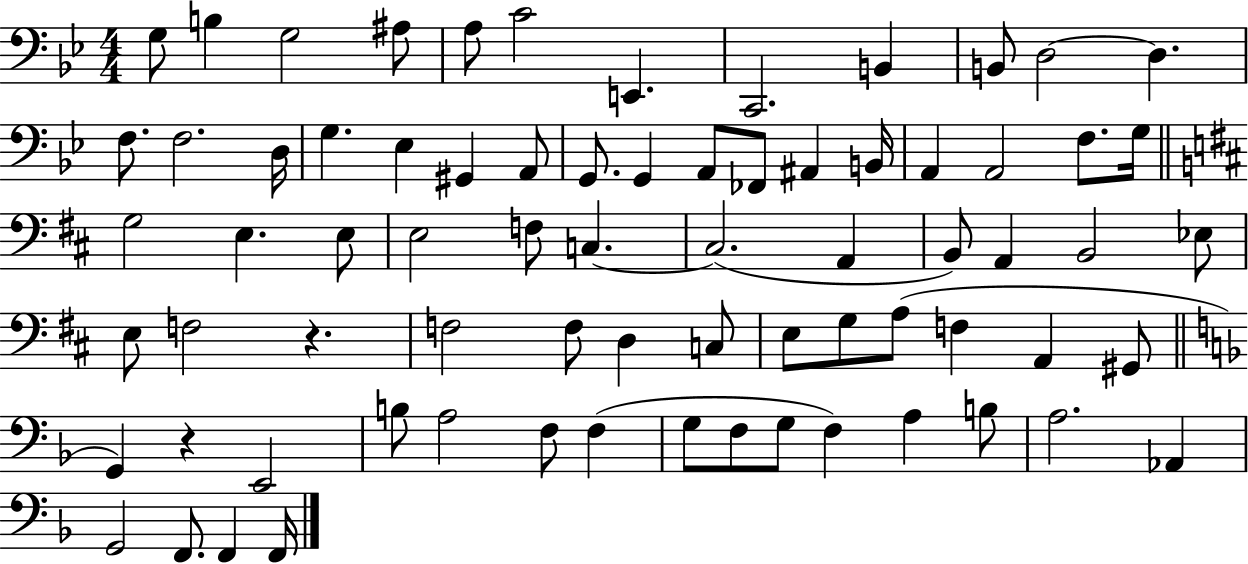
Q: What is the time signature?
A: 4/4